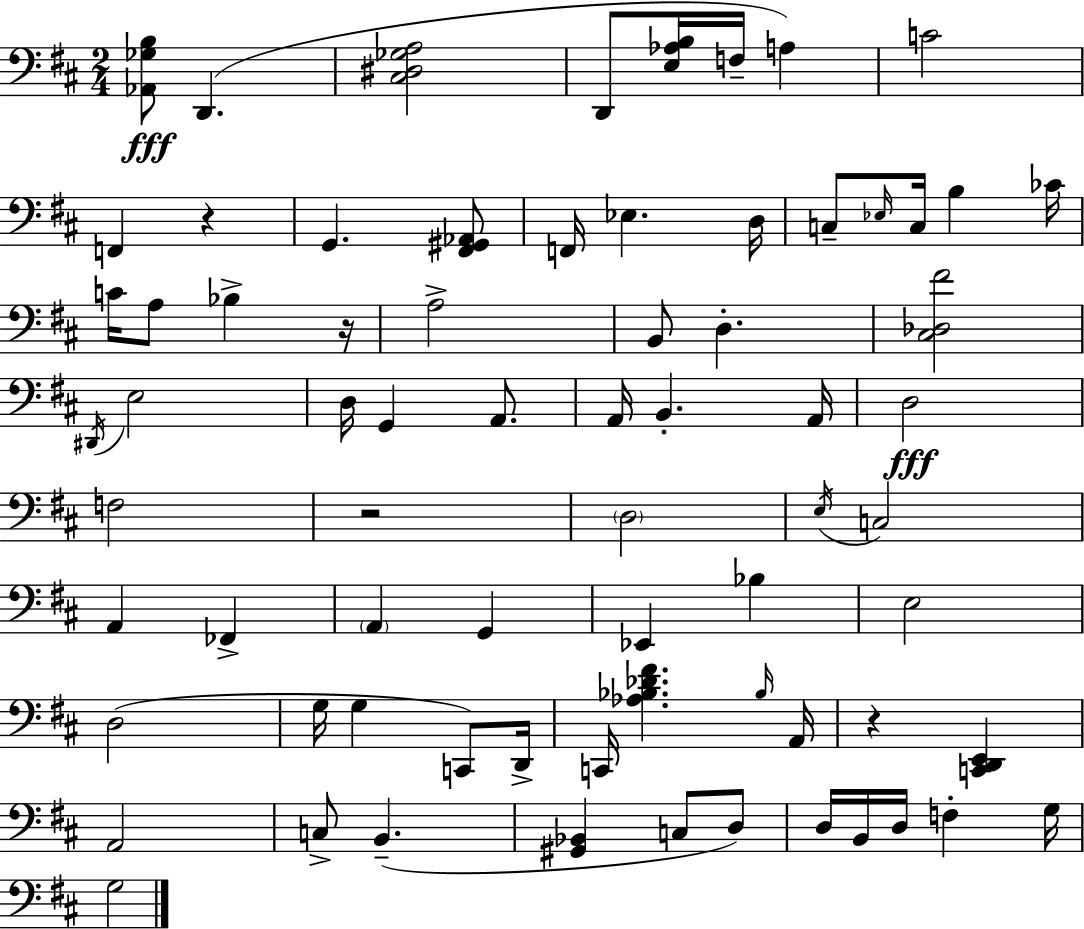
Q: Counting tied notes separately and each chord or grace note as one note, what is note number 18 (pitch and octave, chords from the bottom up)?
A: B3